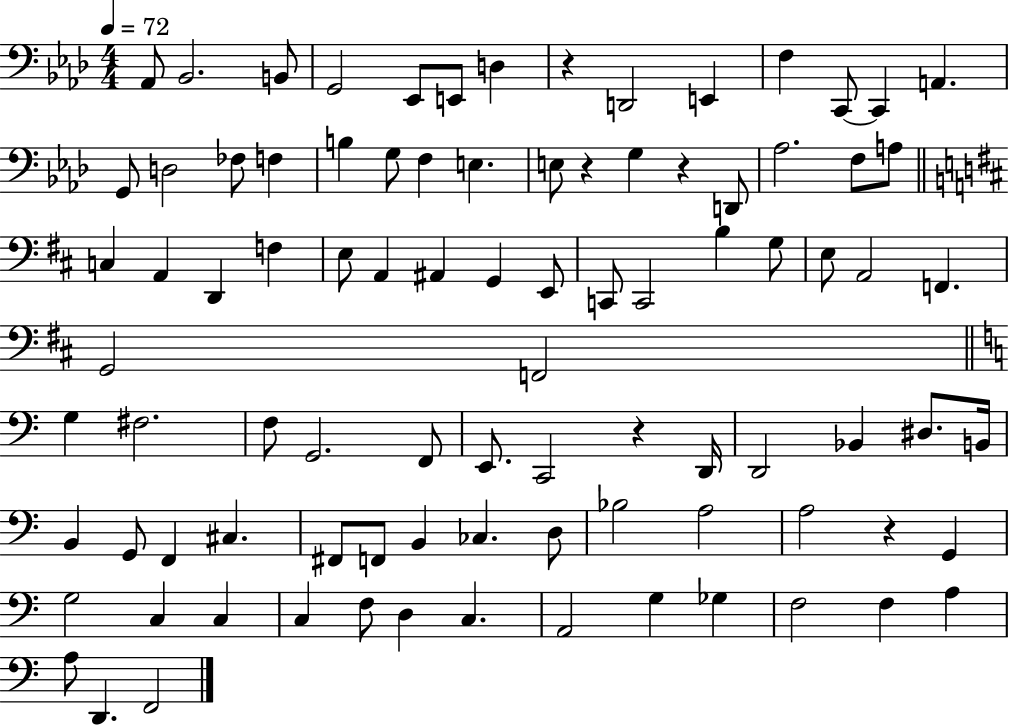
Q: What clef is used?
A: bass